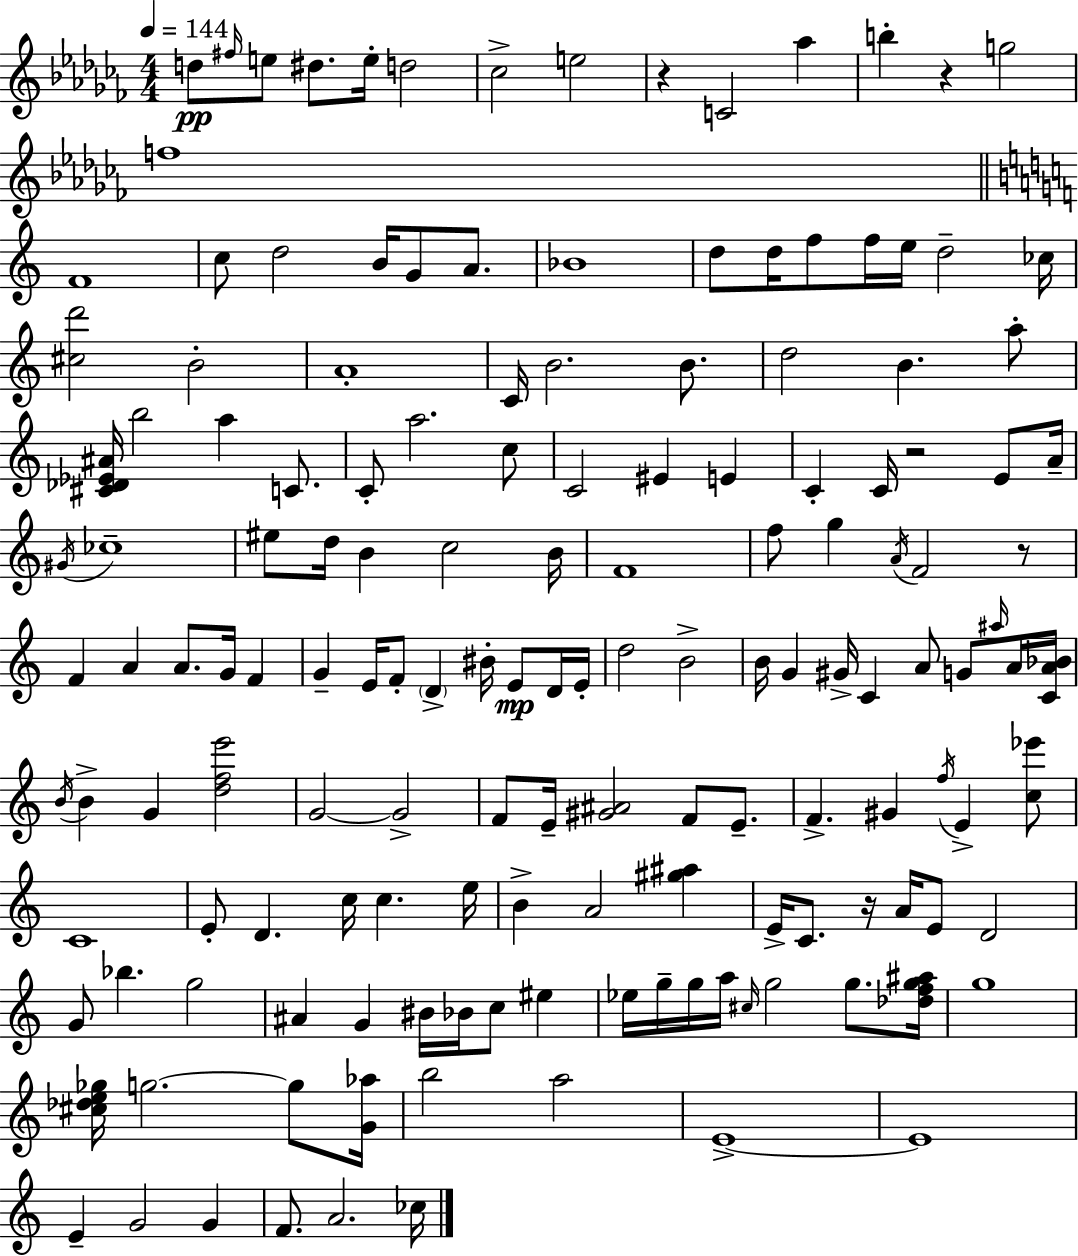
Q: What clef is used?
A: treble